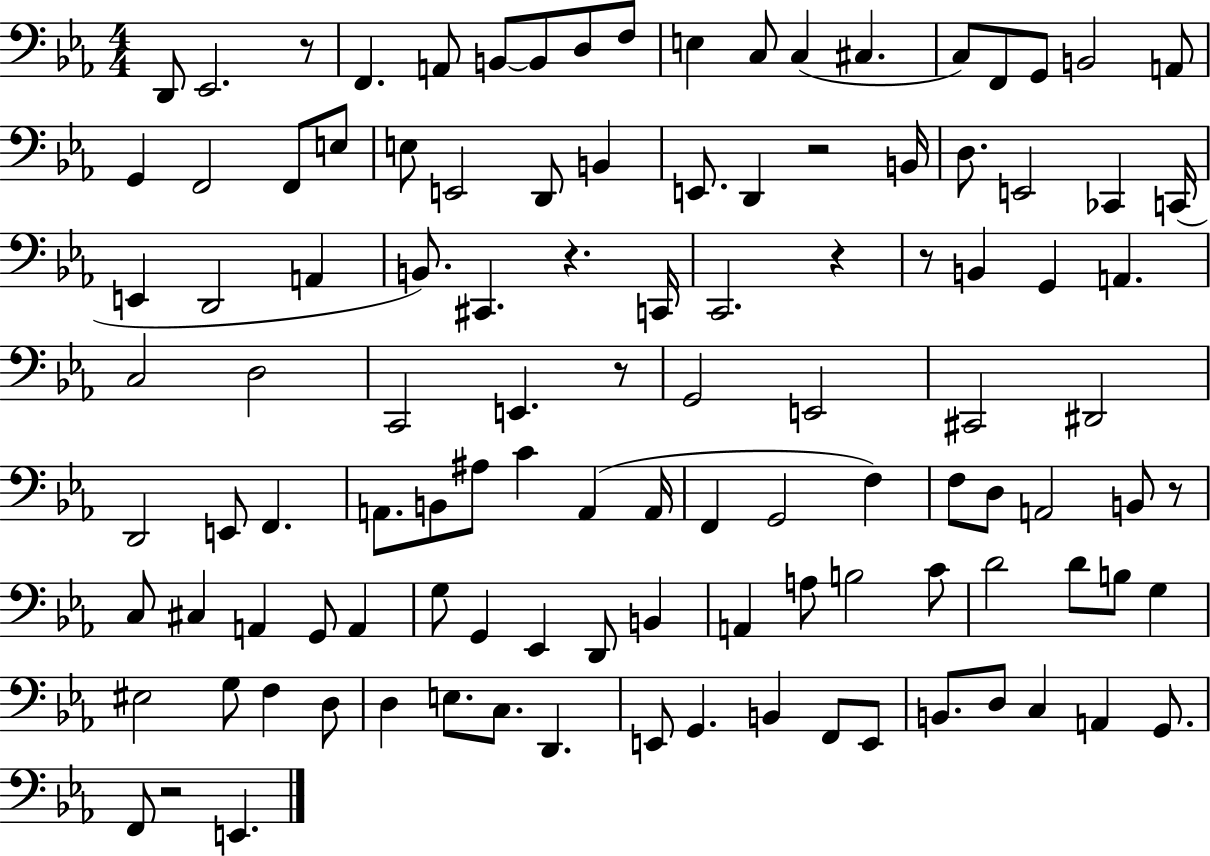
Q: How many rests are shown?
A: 8